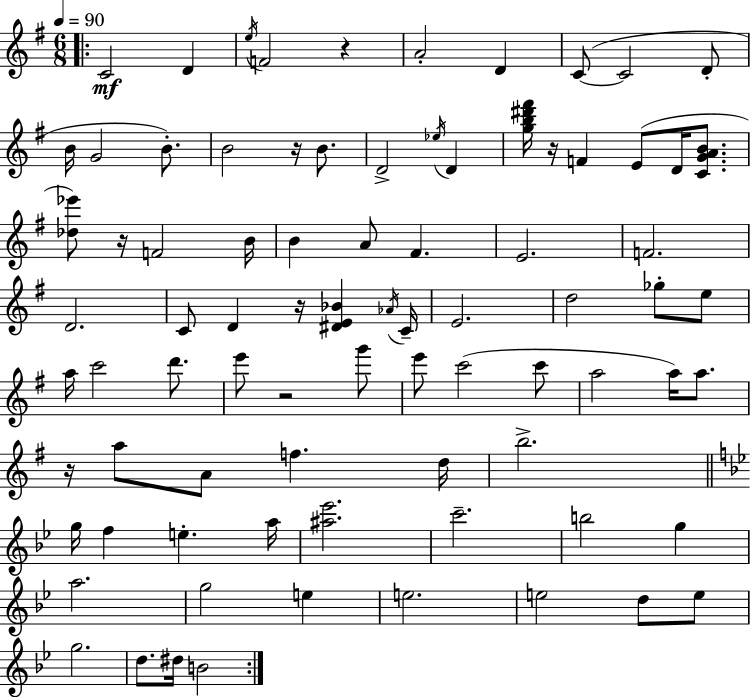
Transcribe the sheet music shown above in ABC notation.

X:1
T:
M:6/8
L:1/8
Q:1/4=90
K:G
|: !mf!C4 D2 | {/e/2} =F4 z2 | .A4 D2 | (C- C4 .D |
B/2 G4 .B3/2) | B4 z/2 B3/2 | !accent!D4 {/_e/2} D2 | [gb^d'f']/2 z/2 =F2 (E =D/2 [CGAB]3/2 |
[_d_e']) z/2 =F4 B/2 | B2 A F3 | E6 | =F6 |
D6 | C D2 z/2 [^DE_B]2 {/_A/2} !tenuto!C/2 | E6 | d4 ._g e |
a/2 c'4 d'3/2 | e' z4 g' | e' (c'4 c' | a4 a/2) a3/2 |
z/2 a A =f3 d/2 | !accent!b6 ||
K:Gm
g/2 f2 .=e3 a/2 | [^ae']6 | !tenuto!c'6 | =b4 g2 |
a6 | g4 =e2 | =e6 | =e4 d =e |
g6 | d3/2 ^d/2 =B4 :|